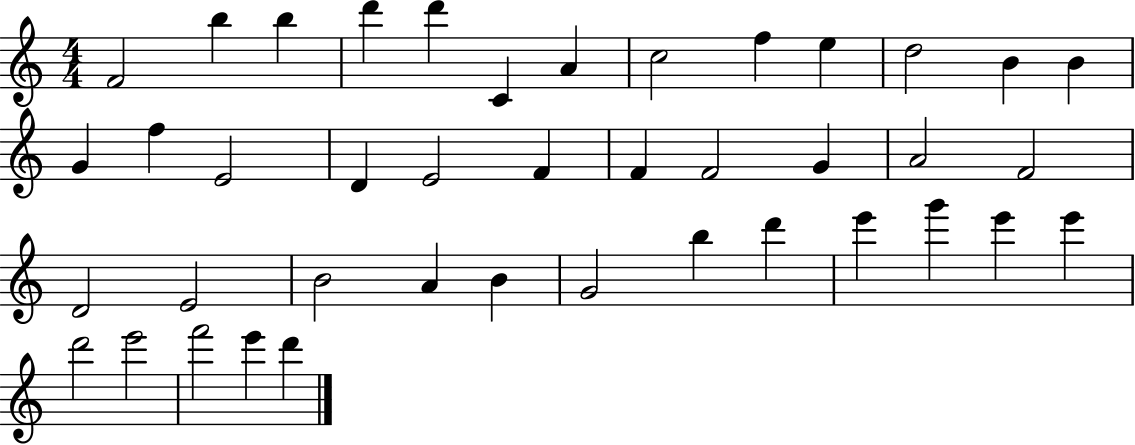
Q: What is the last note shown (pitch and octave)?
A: D6